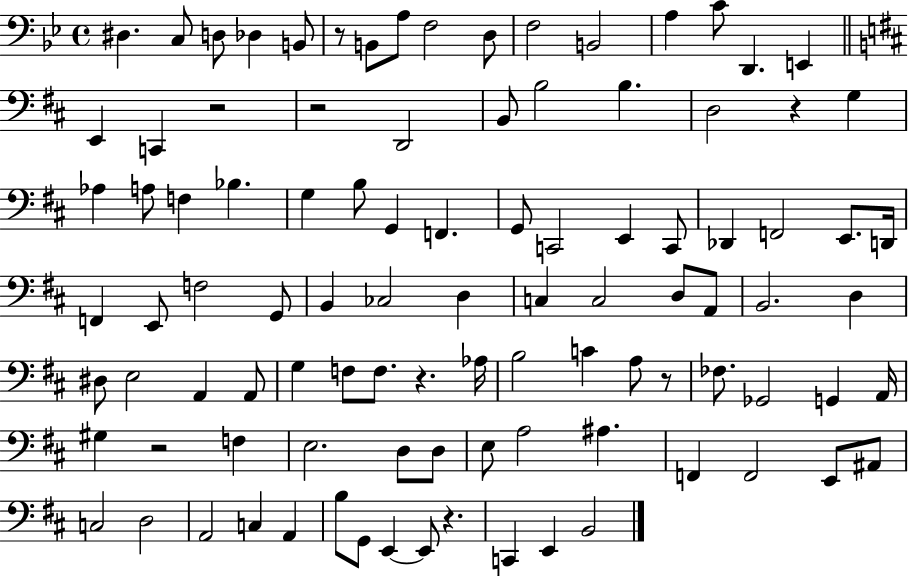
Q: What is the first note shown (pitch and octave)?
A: D#3